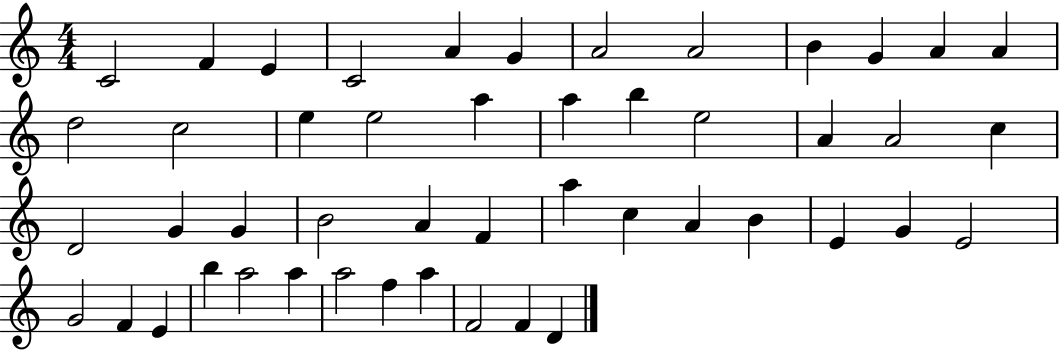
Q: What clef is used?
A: treble